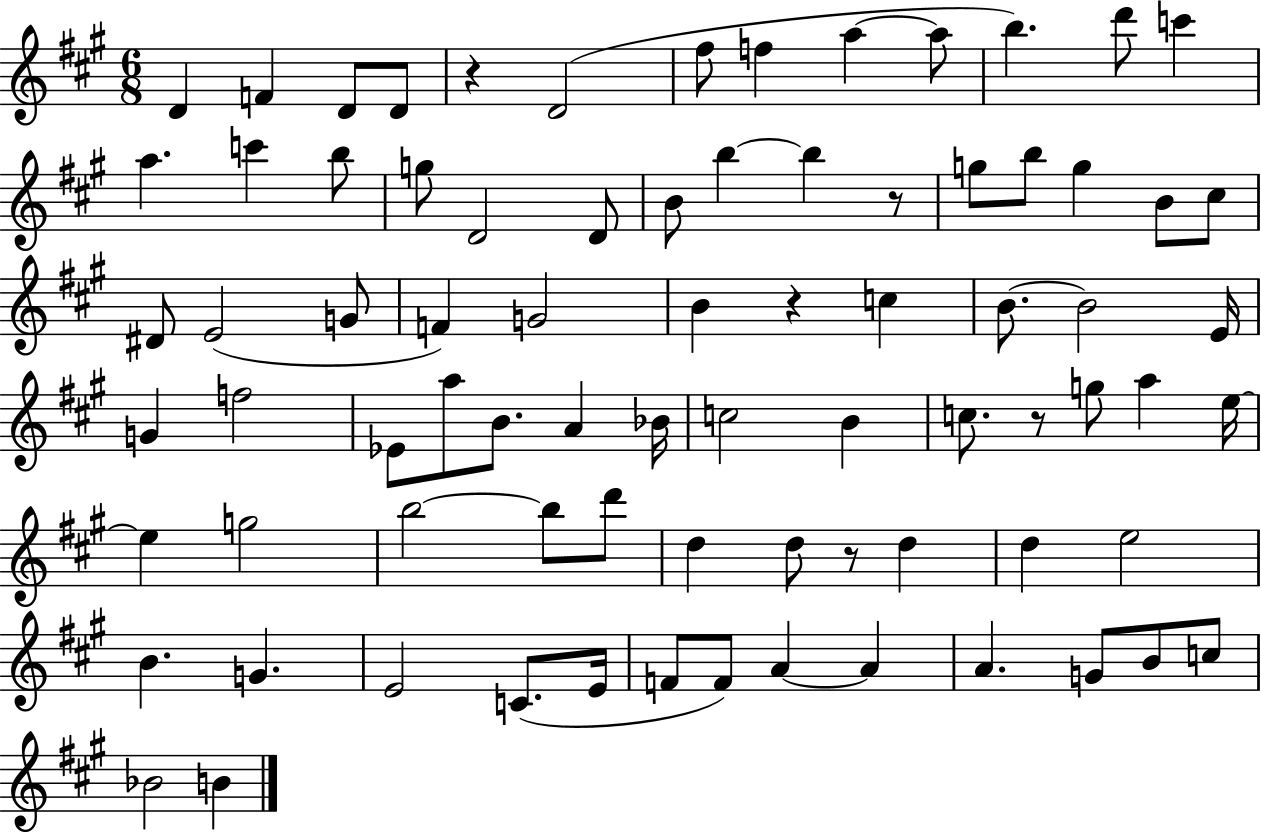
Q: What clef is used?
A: treble